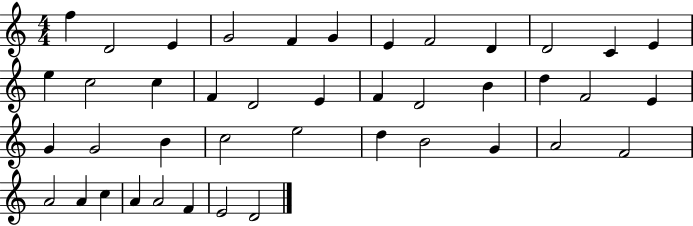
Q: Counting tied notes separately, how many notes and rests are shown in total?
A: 42